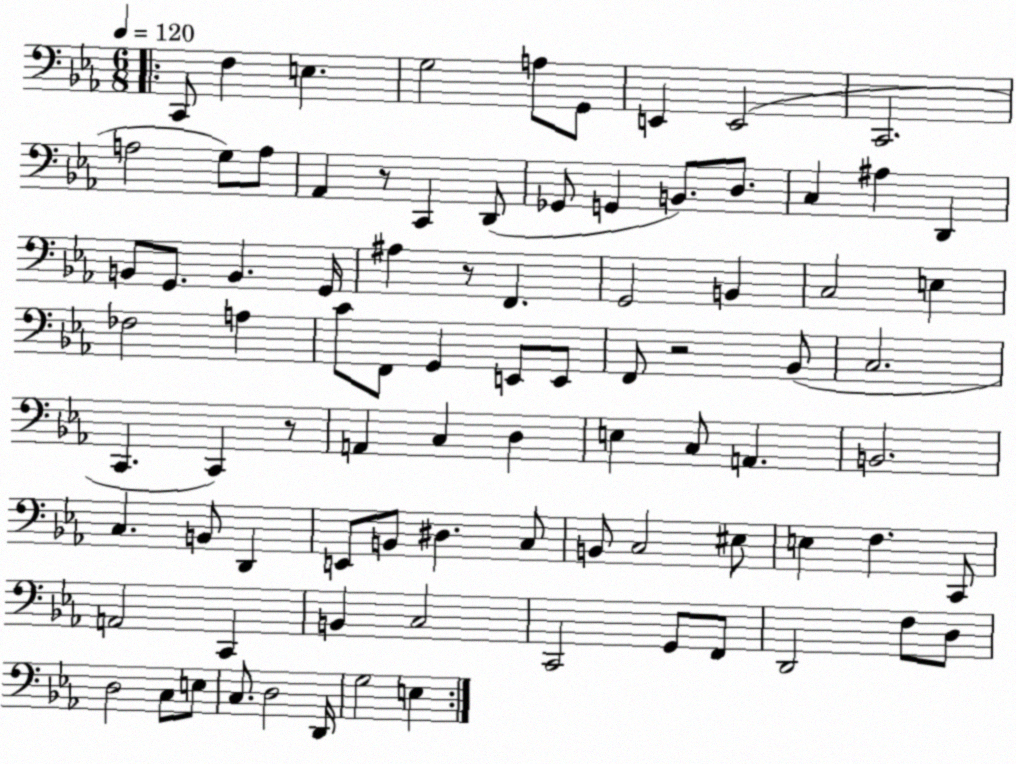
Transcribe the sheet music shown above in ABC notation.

X:1
T:
M:6/8
L:1/8
Q:1/4=120
K:Eb clef=bass
|: C,, F,2 =E,3 | G,4 =A, G,, | =E,,2 (=E,,4 | C,,6 |
=A,4 G,) =A, | A,,2 z C,,2 (D,, | _G,, =G,,2 =B,,3/2) D,3/2 | C,2 ^A,2 D,,2 |
=B,, G,,3/2 =B,,3 G,,/2 | ^A,2 z F,,3 | G,,4 =B,,2 | C,4 =E,2 |
_F,4 =A,2 | C F,, G,,2 =E,, =E,, | F,, z4 (B,, | C,6 |
C,,3 C,,2) z | =A,,2 C,2 D,2 | =E,2 C, =A,,3 | =B,,6 |
C,3 =B,, D,,2 | =E,, =B,, ^D,3 C, | =B,, C,4 ^E, | =E,2 F,3 C,, |
=A,,4 C,,2 | =B,,2 C,4 | C,,4 G,, F,, | D,,4 F, D, |
D,4 C, =E, | C,3/2 D,4 D,,/2 | G,4 =E,2 :|